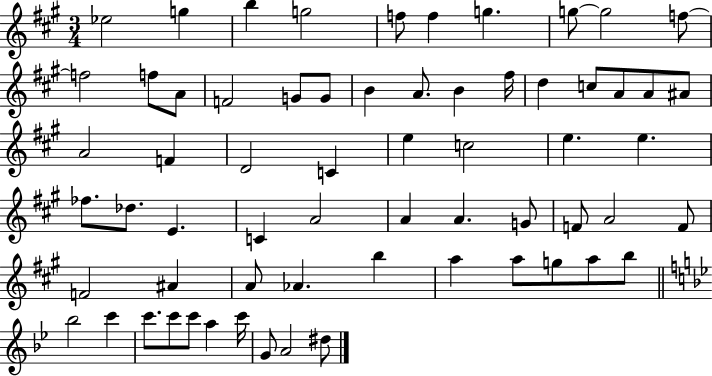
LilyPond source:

{
  \clef treble
  \numericTimeSignature
  \time 3/4
  \key a \major
  ees''2 g''4 | b''4 g''2 | f''8 f''4 g''4. | g''8~ g''2 f''8~ | \break f''2 f''8 a'8 | f'2 g'8 g'8 | b'4 a'8. b'4 fis''16 | d''4 c''8 a'8 a'8 ais'8 | \break a'2 f'4 | d'2 c'4 | e''4 c''2 | e''4. e''4. | \break fes''8. des''8. e'4. | c'4 a'2 | a'4 a'4. g'8 | f'8 a'2 f'8 | \break f'2 ais'4 | a'8 aes'4. b''4 | a''4 a''8 g''8 a''8 b''8 | \bar "||" \break \key g \minor bes''2 c'''4 | c'''8. c'''8 c'''8 a''4 c'''16 | g'8 a'2 dis''8 | \bar "|."
}